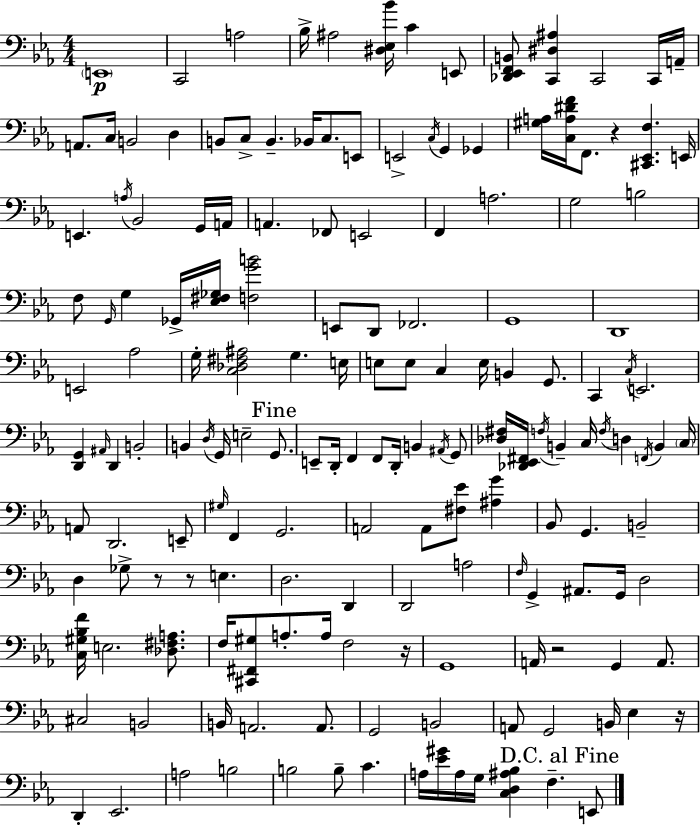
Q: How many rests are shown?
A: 6